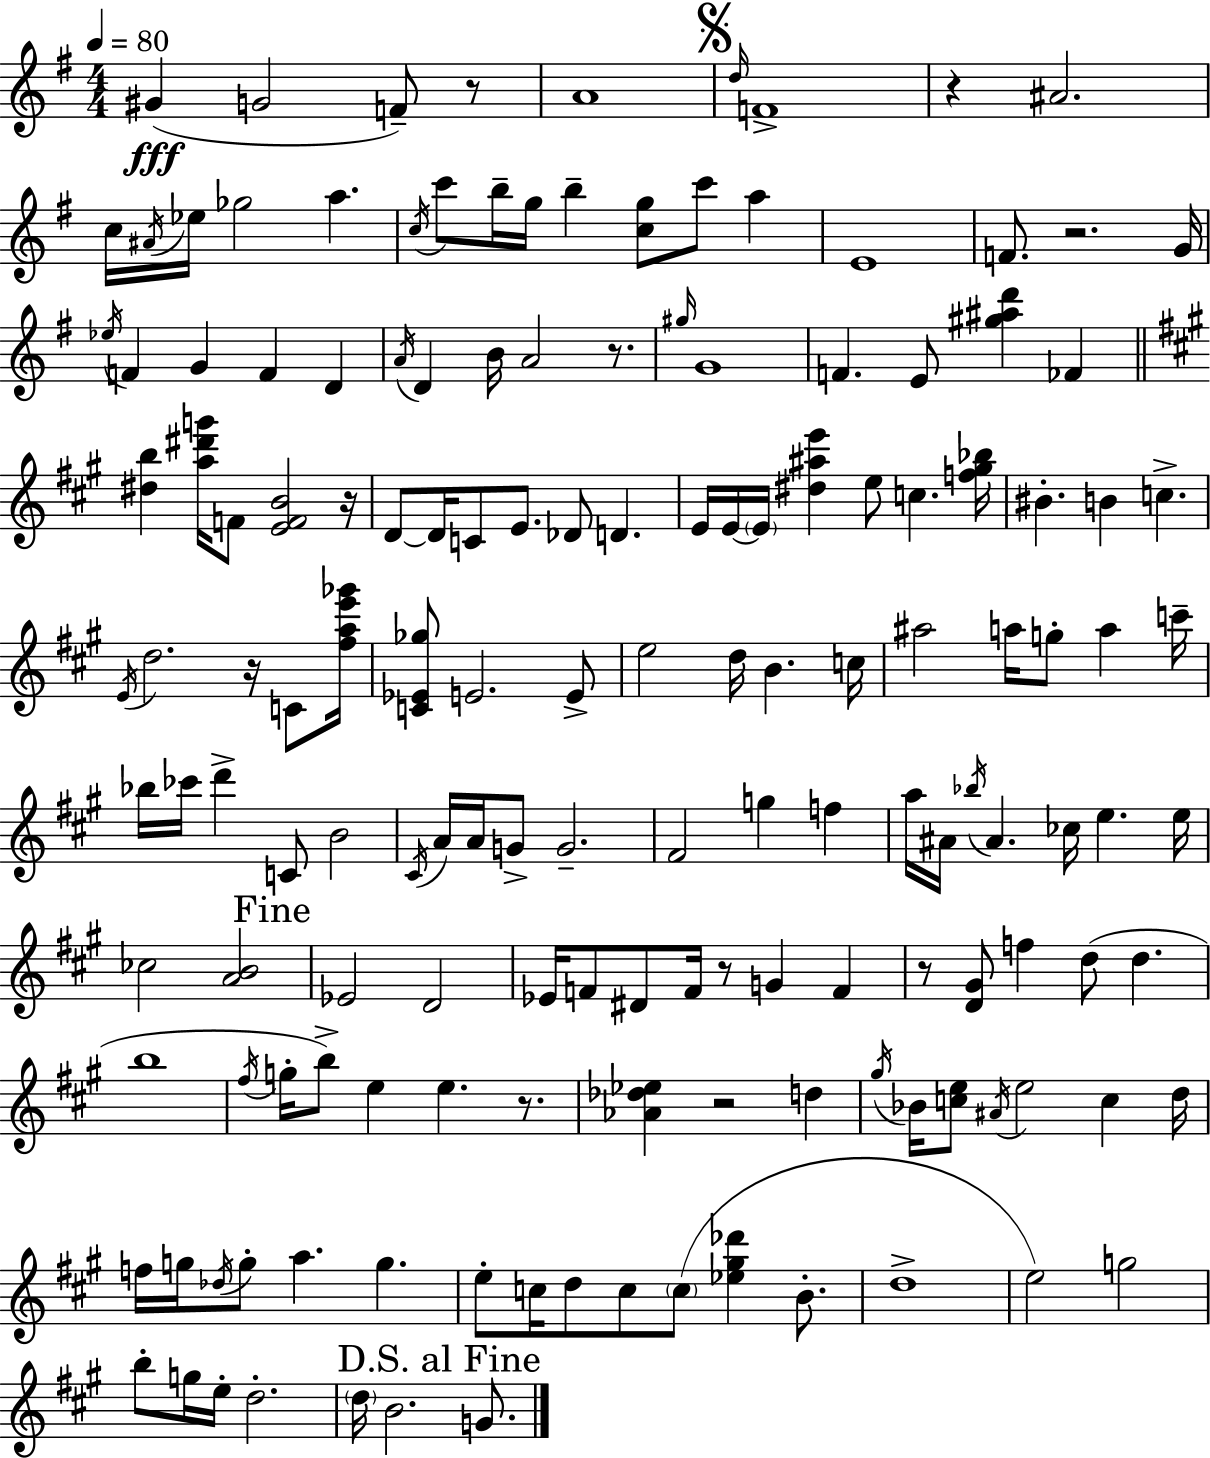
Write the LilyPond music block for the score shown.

{
  \clef treble
  \numericTimeSignature
  \time 4/4
  \key g \major
  \tempo 4 = 80
  gis'4(\fff g'2 f'8--) r8 | a'1 | \mark \markup { \musicglyph "scripts.segno" } \grace { d''16 } f'1-> | r4 ais'2. | \break c''16 \acciaccatura { ais'16 } ees''16 ges''2 a''4. | \acciaccatura { c''16 } c'''8 b''16-- g''16 b''4-- <c'' g''>8 c'''8 a''4 | e'1 | f'8. r2. g'16 | \break \acciaccatura { ees''16 } f'4 g'4 f'4 d'4 | \acciaccatura { a'16 } d'4 b'16 a'2 r8. | \grace { gis''16 } g'1 | f'4. e'8 <gis'' ais'' d'''>4 fes'4 | \break \bar "||" \break \key a \major <dis'' b''>4 <a'' dis''' g'''>16 f'8 <e' f' b'>2 r16 | d'8~ d'16 c'8 e'8. des'8 d'4. | e'16 e'16~ \parenthesize e'16 <dis'' ais'' e'''>4 e''8 c''4. <f'' gis'' bes''>16 | bis'4.-. b'4 c''4.-> | \break \acciaccatura { e'16 } d''2. r16 c'8 <fis'' a'' e''' ges'''>16 | <c' ees' ges''>8 e'2. e'8-> | e''2 d''16 b'4. c''16 | ais''2 a''16 g''8-. a''4 c'''16-- | \break bes''16 ces'''16 d'''4-> c'8 b'2 | \acciaccatura { cis'16 } a'16 a'16 g'8-> g'2.-- | fis'2 g''4 f''4 | a''16 ais'16 \acciaccatura { bes''16 } ais'4. ces''16 e''4. e''16 | \break ces''2 <a' b'>2 | \once \override Score.RehearsalMark.break-visibility = #begin-of-line-invisible \once \override Score.RehearsalMark.self-alignment-X = #RIGHT \mark "Fine" ees'2 d'2 | ees'16 f'8 dis'8 f'16 r8 g'4 f'4 | r8 <d' gis'>8 f''4 d''8( d''4. | \break b''1 | \acciaccatura { fis''16 } g''16-. b''8->) e''4 e''4. r8. | <aes' des'' ees''>4 r2 d''4 | \acciaccatura { gis''16 } bes'16 <c'' e''>8 \acciaccatura { ais'16 } e''2 c''4 d''16 | \break f''16 g''16 \acciaccatura { des''16 } g''8-. a''4. g''4. | e''8-. c''16 d''8 c''8 \parenthesize c''8( <ees'' gis'' des'''>4 b'8.-. | d''1-> | e''2) g''2 | \break b''8-. g''16 e''16-. d''2.-. | \parenthesize d''16 b'2. g'8. | \once \override Score.RehearsalMark.break-visibility = #begin-of-line-invisible \once \override Score.RehearsalMark.self-alignment-X = #RIGHT \mark "D.S. al Fine" \bar "|."
}